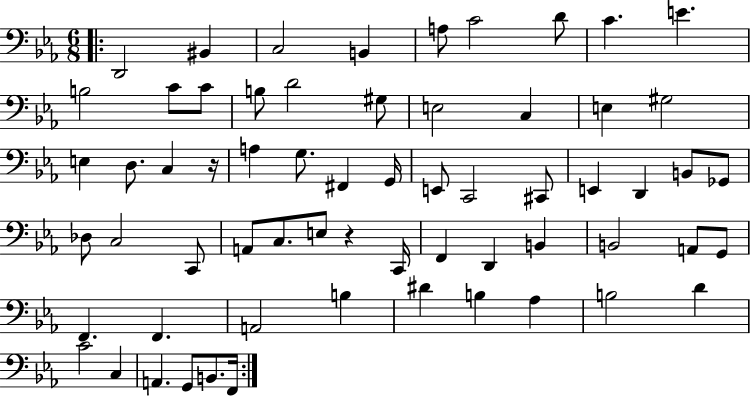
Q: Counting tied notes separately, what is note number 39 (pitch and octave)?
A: E3